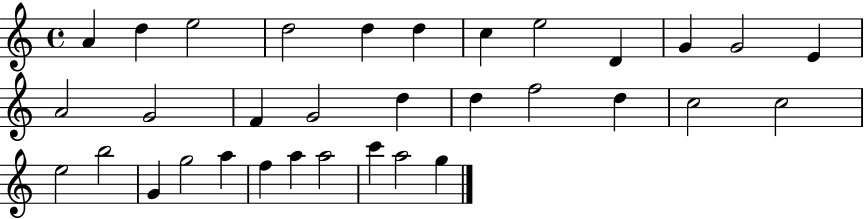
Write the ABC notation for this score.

X:1
T:
M:C
L:1/8
K:C
A2 d2 e4 | d4 d2 d2 | c2 e4 D2 | G2 G4 E2 |
A4 G4 | F2 G4 d2 | d2 f4 d2 | c4 c4 |
e4 b4 | G2 g4 a2 | f2 a2 a4 | c'2 a4 g2 |]